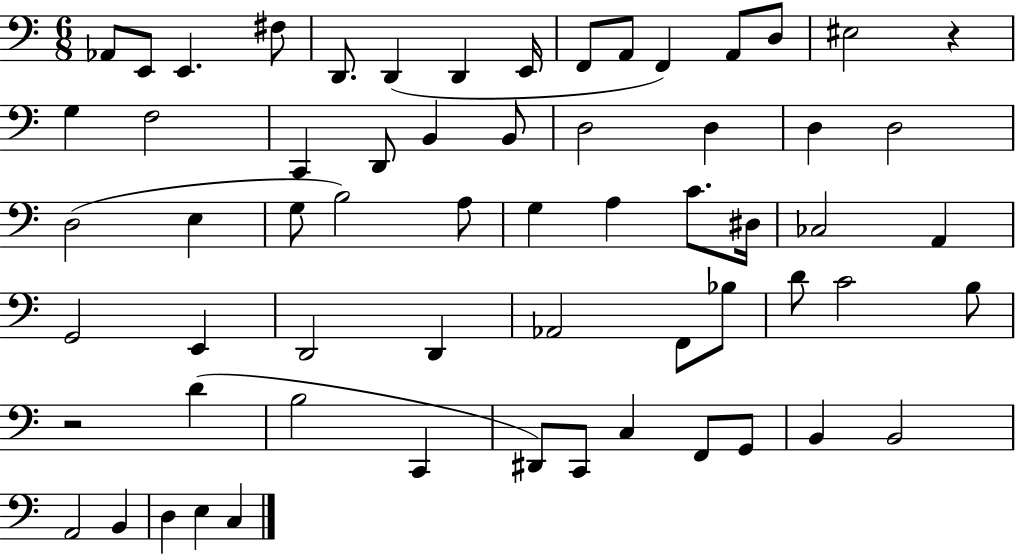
{
  \clef bass
  \numericTimeSignature
  \time 6/8
  \key c \major
  aes,8 e,8 e,4. fis8 | d,8. d,4( d,4 e,16 | f,8 a,8 f,4) a,8 d8 | eis2 r4 | \break g4 f2 | c,4 d,8 b,4 b,8 | d2 d4 | d4 d2 | \break d2( e4 | g8 b2) a8 | g4 a4 c'8. dis16 | ces2 a,4 | \break g,2 e,4 | d,2 d,4 | aes,2 f,8 bes8 | d'8 c'2 b8 | \break r2 d'4( | b2 c,4 | dis,8) c,8 c4 f,8 g,8 | b,4 b,2 | \break a,2 b,4 | d4 e4 c4 | \bar "|."
}